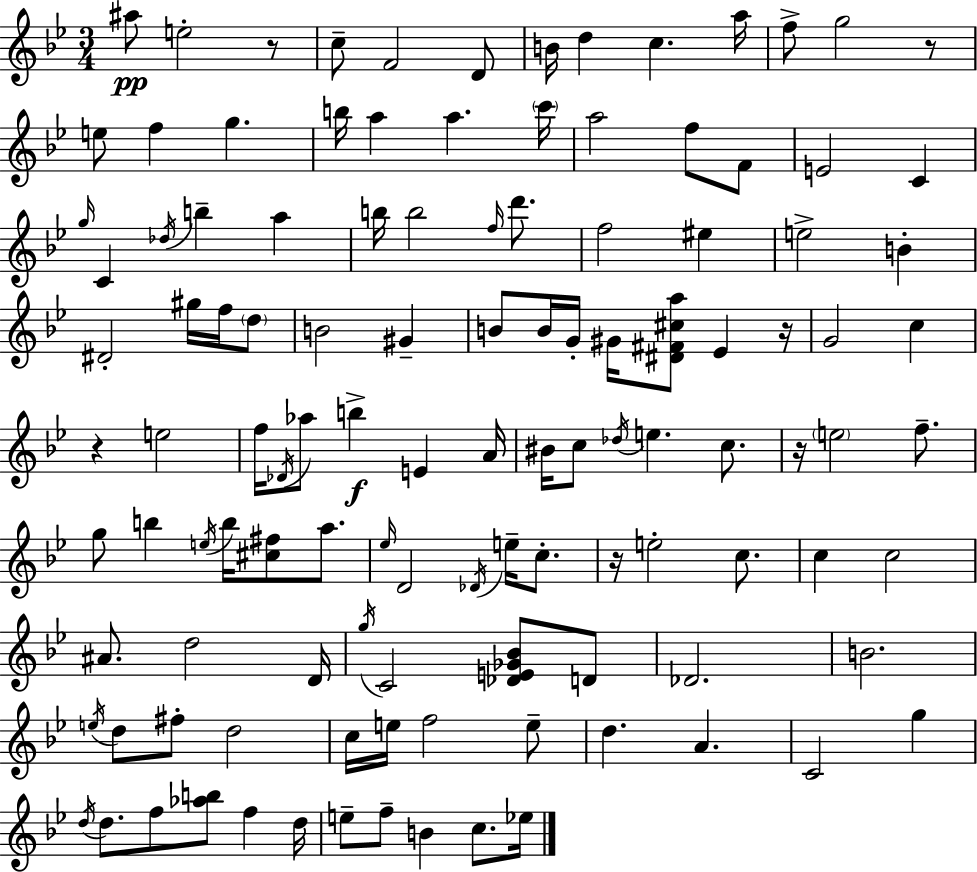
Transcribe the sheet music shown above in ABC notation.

X:1
T:
M:3/4
L:1/8
K:Gm
!pp!^a .=e4 z | !tenuto!c F4 D | =B/2 d2 c3 a/2 | !accent!f g4 z |
=e f2 g3 | =b/2 a2 a3 c'/2 | a4 f F | =E4 C2 |
{g/2} C2 {/_d/2} !tenuto!=b2 a2 | =b/2 =b4 {f/2} d'3/2 | f4 ^e2 | !accent!=e4 .=B2 |
.^D4 ^g/2 f/2 =d | =B4 !tenuto!^G2 | =B =B/2 .G/2 ^G/2 [^D^F^ca] E2 z/2 | G4 c2 |
z2 =e4 | f/2 {/_D/2} _a !f!!accent!=b2 =E2 =A/2 | ^B/2 c {/_d/2} =e3 c3/2 | z/2 =e4 !tenuto!f3/2 |
g =b2 {/=e/2} =b/2 [^c^f] a3/2 | {e/2} D4 {/_D/2} !tenuto!=e/2 .c3/2 | z/2 .=e4 c3/2 | c2 c4 |
^A3/2 d4 D/2 | {/g/2} C4 [_D=E_GB] =D | _D6 | =B6 |
{/=e/2} d .^f d4 | c/2 =e/2 f4 !tenuto!=e | d3 A3 | C4 g2 |
{/d/2} d3/2 f [_a=b] f2 d/2 | !tenuto!=e !tenuto!f =B2 c3/2 _e/2 |]